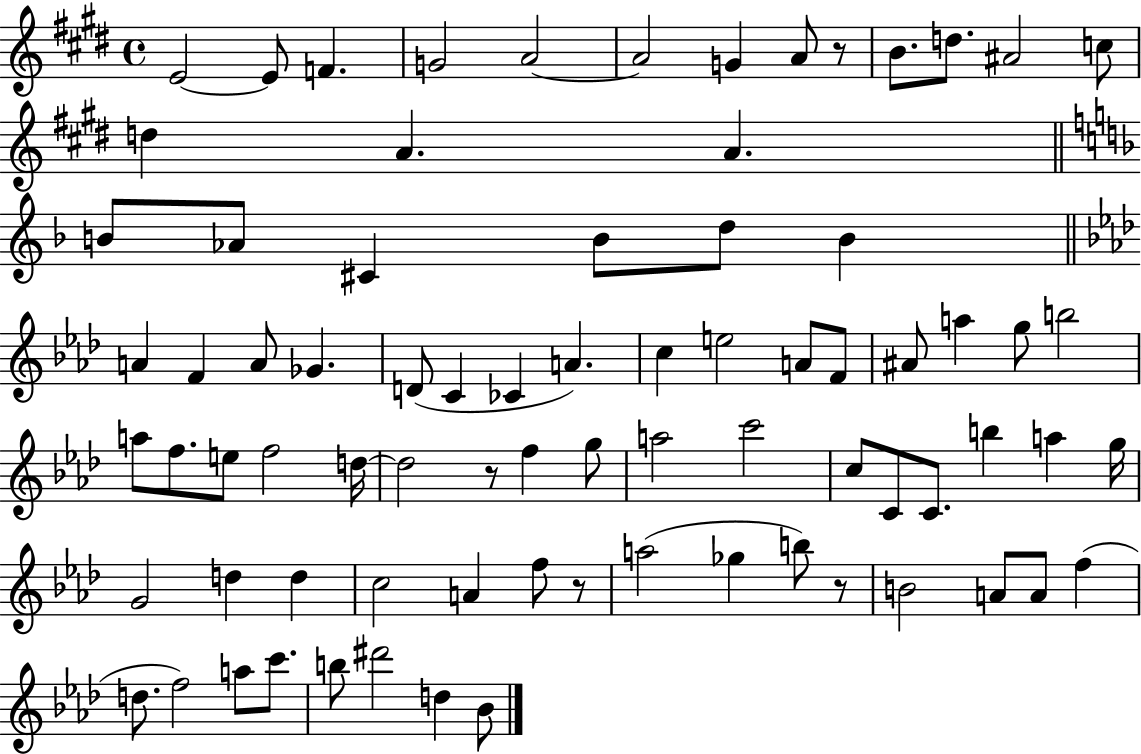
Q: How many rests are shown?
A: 4